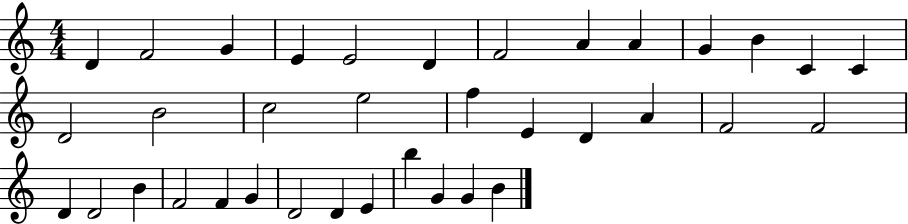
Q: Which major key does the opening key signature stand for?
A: C major